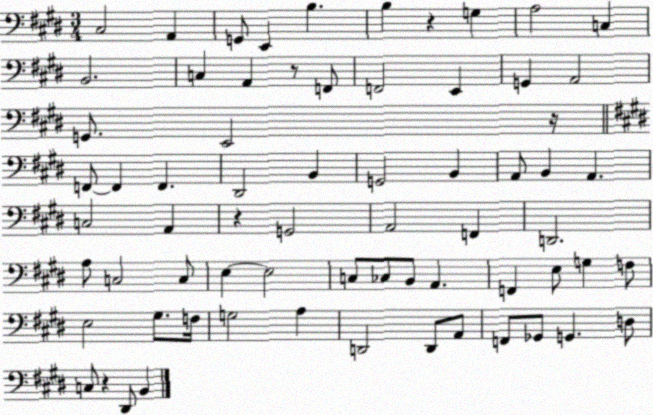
X:1
T:
M:3/4
L:1/8
K:E clef=bass
C,4 A,,2 | =G,, E,,2 B,3 | B,2 z2 =G,2 | A,4 =C,2 |
B,,6 | =C,2 A,,2 z =F,, | =F,,4 E,,2 | =G,,2 A,,4 |
=G,,3/2 E,,4 z/2 ||
K:E clef=bass
=F,,- =F,,2 =F,,3 | D,,4 B,,2 | =G,,4 B,,2 | A,, B,,2 A,,3 |
=C,4 A,,2 | z2 =G,,4 | A,,4 =F,,2 | =D,,6 |
A, =C,4 =C, | E,2- E,4 | =C, _C, B,, A,,3 | =F,,2 E, =G,2 =F, |
E,4 G,3/2 =F,/2 | =G,4 A,2 | =D,,4 =D,, A,, | =F,, _G,, =G,,3 =D, |
=C, z2 D,, B,,2 |]